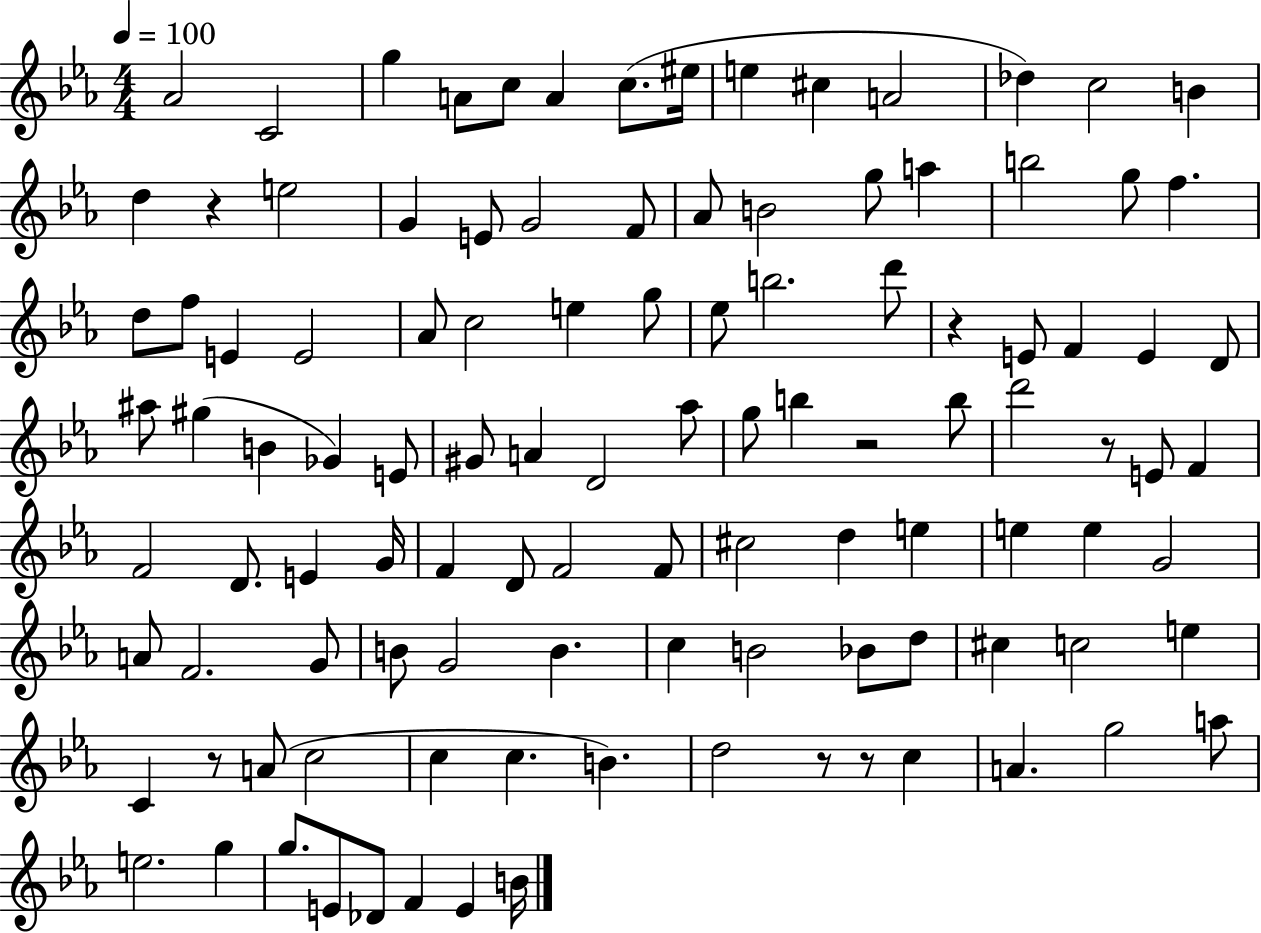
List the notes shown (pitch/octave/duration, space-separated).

Ab4/h C4/h G5/q A4/e C5/e A4/q C5/e. E#5/s E5/q C#5/q A4/h Db5/q C5/h B4/q D5/q R/q E5/h G4/q E4/e G4/h F4/e Ab4/e B4/h G5/e A5/q B5/h G5/e F5/q. D5/e F5/e E4/q E4/h Ab4/e C5/h E5/q G5/e Eb5/e B5/h. D6/e R/q E4/e F4/q E4/q D4/e A#5/e G#5/q B4/q Gb4/q E4/e G#4/e A4/q D4/h Ab5/e G5/e B5/q R/h B5/e D6/h R/e E4/e F4/q F4/h D4/e. E4/q G4/s F4/q D4/e F4/h F4/e C#5/h D5/q E5/q E5/q E5/q G4/h A4/e F4/h. G4/e B4/e G4/h B4/q. C5/q B4/h Bb4/e D5/e C#5/q C5/h E5/q C4/q R/e A4/e C5/h C5/q C5/q. B4/q. D5/h R/e R/e C5/q A4/q. G5/h A5/e E5/h. G5/q G5/e. E4/e Db4/e F4/q E4/q B4/s